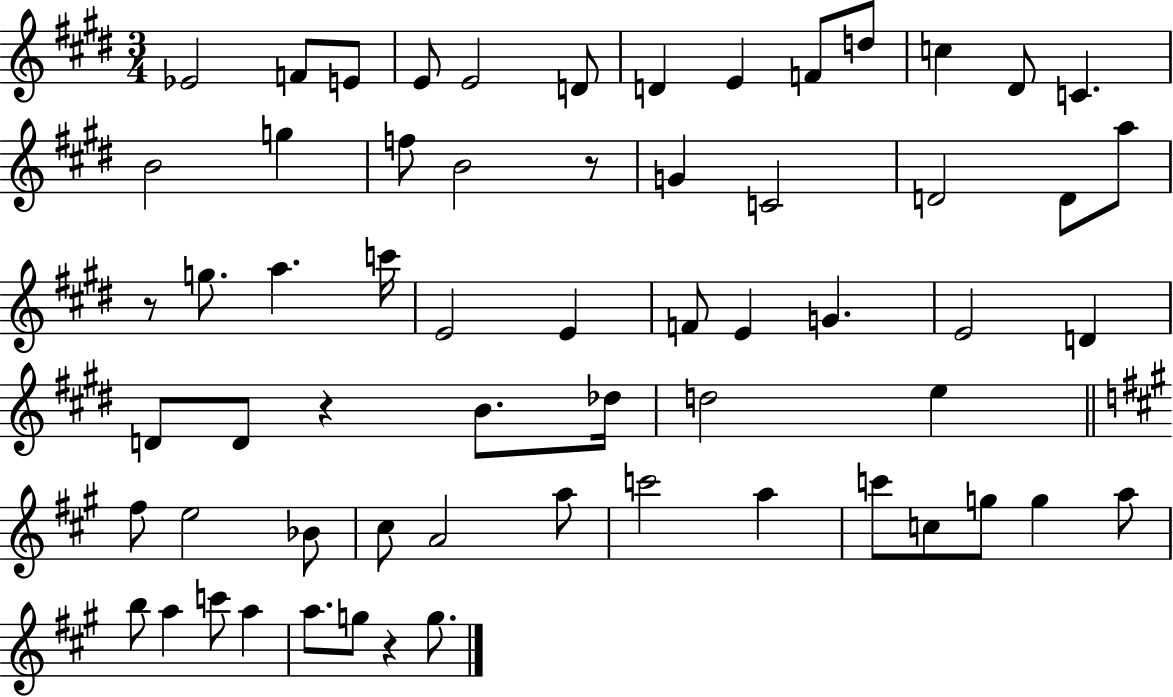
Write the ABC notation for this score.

X:1
T:
M:3/4
L:1/8
K:E
_E4 =F =E | E E4 =D | =D2 E2 =F =d | =c2 D =C3 |
B4 =g2 | =f B4 z | =G2 =C4 | =D4 =D a |
z =g3/2 a3 =c'/2 | E4 E2 | =F E2 =G3 | E4 =D2 |
=D =D z2 B3/2 _d/2 | =d4 e2 ||
K:A
f e4 _B | c A4 a | =c'4 a2 | =c' =c =g =g2 a |
b a2 =c' a2 | a3/2 =g z2 =g3/2 |]